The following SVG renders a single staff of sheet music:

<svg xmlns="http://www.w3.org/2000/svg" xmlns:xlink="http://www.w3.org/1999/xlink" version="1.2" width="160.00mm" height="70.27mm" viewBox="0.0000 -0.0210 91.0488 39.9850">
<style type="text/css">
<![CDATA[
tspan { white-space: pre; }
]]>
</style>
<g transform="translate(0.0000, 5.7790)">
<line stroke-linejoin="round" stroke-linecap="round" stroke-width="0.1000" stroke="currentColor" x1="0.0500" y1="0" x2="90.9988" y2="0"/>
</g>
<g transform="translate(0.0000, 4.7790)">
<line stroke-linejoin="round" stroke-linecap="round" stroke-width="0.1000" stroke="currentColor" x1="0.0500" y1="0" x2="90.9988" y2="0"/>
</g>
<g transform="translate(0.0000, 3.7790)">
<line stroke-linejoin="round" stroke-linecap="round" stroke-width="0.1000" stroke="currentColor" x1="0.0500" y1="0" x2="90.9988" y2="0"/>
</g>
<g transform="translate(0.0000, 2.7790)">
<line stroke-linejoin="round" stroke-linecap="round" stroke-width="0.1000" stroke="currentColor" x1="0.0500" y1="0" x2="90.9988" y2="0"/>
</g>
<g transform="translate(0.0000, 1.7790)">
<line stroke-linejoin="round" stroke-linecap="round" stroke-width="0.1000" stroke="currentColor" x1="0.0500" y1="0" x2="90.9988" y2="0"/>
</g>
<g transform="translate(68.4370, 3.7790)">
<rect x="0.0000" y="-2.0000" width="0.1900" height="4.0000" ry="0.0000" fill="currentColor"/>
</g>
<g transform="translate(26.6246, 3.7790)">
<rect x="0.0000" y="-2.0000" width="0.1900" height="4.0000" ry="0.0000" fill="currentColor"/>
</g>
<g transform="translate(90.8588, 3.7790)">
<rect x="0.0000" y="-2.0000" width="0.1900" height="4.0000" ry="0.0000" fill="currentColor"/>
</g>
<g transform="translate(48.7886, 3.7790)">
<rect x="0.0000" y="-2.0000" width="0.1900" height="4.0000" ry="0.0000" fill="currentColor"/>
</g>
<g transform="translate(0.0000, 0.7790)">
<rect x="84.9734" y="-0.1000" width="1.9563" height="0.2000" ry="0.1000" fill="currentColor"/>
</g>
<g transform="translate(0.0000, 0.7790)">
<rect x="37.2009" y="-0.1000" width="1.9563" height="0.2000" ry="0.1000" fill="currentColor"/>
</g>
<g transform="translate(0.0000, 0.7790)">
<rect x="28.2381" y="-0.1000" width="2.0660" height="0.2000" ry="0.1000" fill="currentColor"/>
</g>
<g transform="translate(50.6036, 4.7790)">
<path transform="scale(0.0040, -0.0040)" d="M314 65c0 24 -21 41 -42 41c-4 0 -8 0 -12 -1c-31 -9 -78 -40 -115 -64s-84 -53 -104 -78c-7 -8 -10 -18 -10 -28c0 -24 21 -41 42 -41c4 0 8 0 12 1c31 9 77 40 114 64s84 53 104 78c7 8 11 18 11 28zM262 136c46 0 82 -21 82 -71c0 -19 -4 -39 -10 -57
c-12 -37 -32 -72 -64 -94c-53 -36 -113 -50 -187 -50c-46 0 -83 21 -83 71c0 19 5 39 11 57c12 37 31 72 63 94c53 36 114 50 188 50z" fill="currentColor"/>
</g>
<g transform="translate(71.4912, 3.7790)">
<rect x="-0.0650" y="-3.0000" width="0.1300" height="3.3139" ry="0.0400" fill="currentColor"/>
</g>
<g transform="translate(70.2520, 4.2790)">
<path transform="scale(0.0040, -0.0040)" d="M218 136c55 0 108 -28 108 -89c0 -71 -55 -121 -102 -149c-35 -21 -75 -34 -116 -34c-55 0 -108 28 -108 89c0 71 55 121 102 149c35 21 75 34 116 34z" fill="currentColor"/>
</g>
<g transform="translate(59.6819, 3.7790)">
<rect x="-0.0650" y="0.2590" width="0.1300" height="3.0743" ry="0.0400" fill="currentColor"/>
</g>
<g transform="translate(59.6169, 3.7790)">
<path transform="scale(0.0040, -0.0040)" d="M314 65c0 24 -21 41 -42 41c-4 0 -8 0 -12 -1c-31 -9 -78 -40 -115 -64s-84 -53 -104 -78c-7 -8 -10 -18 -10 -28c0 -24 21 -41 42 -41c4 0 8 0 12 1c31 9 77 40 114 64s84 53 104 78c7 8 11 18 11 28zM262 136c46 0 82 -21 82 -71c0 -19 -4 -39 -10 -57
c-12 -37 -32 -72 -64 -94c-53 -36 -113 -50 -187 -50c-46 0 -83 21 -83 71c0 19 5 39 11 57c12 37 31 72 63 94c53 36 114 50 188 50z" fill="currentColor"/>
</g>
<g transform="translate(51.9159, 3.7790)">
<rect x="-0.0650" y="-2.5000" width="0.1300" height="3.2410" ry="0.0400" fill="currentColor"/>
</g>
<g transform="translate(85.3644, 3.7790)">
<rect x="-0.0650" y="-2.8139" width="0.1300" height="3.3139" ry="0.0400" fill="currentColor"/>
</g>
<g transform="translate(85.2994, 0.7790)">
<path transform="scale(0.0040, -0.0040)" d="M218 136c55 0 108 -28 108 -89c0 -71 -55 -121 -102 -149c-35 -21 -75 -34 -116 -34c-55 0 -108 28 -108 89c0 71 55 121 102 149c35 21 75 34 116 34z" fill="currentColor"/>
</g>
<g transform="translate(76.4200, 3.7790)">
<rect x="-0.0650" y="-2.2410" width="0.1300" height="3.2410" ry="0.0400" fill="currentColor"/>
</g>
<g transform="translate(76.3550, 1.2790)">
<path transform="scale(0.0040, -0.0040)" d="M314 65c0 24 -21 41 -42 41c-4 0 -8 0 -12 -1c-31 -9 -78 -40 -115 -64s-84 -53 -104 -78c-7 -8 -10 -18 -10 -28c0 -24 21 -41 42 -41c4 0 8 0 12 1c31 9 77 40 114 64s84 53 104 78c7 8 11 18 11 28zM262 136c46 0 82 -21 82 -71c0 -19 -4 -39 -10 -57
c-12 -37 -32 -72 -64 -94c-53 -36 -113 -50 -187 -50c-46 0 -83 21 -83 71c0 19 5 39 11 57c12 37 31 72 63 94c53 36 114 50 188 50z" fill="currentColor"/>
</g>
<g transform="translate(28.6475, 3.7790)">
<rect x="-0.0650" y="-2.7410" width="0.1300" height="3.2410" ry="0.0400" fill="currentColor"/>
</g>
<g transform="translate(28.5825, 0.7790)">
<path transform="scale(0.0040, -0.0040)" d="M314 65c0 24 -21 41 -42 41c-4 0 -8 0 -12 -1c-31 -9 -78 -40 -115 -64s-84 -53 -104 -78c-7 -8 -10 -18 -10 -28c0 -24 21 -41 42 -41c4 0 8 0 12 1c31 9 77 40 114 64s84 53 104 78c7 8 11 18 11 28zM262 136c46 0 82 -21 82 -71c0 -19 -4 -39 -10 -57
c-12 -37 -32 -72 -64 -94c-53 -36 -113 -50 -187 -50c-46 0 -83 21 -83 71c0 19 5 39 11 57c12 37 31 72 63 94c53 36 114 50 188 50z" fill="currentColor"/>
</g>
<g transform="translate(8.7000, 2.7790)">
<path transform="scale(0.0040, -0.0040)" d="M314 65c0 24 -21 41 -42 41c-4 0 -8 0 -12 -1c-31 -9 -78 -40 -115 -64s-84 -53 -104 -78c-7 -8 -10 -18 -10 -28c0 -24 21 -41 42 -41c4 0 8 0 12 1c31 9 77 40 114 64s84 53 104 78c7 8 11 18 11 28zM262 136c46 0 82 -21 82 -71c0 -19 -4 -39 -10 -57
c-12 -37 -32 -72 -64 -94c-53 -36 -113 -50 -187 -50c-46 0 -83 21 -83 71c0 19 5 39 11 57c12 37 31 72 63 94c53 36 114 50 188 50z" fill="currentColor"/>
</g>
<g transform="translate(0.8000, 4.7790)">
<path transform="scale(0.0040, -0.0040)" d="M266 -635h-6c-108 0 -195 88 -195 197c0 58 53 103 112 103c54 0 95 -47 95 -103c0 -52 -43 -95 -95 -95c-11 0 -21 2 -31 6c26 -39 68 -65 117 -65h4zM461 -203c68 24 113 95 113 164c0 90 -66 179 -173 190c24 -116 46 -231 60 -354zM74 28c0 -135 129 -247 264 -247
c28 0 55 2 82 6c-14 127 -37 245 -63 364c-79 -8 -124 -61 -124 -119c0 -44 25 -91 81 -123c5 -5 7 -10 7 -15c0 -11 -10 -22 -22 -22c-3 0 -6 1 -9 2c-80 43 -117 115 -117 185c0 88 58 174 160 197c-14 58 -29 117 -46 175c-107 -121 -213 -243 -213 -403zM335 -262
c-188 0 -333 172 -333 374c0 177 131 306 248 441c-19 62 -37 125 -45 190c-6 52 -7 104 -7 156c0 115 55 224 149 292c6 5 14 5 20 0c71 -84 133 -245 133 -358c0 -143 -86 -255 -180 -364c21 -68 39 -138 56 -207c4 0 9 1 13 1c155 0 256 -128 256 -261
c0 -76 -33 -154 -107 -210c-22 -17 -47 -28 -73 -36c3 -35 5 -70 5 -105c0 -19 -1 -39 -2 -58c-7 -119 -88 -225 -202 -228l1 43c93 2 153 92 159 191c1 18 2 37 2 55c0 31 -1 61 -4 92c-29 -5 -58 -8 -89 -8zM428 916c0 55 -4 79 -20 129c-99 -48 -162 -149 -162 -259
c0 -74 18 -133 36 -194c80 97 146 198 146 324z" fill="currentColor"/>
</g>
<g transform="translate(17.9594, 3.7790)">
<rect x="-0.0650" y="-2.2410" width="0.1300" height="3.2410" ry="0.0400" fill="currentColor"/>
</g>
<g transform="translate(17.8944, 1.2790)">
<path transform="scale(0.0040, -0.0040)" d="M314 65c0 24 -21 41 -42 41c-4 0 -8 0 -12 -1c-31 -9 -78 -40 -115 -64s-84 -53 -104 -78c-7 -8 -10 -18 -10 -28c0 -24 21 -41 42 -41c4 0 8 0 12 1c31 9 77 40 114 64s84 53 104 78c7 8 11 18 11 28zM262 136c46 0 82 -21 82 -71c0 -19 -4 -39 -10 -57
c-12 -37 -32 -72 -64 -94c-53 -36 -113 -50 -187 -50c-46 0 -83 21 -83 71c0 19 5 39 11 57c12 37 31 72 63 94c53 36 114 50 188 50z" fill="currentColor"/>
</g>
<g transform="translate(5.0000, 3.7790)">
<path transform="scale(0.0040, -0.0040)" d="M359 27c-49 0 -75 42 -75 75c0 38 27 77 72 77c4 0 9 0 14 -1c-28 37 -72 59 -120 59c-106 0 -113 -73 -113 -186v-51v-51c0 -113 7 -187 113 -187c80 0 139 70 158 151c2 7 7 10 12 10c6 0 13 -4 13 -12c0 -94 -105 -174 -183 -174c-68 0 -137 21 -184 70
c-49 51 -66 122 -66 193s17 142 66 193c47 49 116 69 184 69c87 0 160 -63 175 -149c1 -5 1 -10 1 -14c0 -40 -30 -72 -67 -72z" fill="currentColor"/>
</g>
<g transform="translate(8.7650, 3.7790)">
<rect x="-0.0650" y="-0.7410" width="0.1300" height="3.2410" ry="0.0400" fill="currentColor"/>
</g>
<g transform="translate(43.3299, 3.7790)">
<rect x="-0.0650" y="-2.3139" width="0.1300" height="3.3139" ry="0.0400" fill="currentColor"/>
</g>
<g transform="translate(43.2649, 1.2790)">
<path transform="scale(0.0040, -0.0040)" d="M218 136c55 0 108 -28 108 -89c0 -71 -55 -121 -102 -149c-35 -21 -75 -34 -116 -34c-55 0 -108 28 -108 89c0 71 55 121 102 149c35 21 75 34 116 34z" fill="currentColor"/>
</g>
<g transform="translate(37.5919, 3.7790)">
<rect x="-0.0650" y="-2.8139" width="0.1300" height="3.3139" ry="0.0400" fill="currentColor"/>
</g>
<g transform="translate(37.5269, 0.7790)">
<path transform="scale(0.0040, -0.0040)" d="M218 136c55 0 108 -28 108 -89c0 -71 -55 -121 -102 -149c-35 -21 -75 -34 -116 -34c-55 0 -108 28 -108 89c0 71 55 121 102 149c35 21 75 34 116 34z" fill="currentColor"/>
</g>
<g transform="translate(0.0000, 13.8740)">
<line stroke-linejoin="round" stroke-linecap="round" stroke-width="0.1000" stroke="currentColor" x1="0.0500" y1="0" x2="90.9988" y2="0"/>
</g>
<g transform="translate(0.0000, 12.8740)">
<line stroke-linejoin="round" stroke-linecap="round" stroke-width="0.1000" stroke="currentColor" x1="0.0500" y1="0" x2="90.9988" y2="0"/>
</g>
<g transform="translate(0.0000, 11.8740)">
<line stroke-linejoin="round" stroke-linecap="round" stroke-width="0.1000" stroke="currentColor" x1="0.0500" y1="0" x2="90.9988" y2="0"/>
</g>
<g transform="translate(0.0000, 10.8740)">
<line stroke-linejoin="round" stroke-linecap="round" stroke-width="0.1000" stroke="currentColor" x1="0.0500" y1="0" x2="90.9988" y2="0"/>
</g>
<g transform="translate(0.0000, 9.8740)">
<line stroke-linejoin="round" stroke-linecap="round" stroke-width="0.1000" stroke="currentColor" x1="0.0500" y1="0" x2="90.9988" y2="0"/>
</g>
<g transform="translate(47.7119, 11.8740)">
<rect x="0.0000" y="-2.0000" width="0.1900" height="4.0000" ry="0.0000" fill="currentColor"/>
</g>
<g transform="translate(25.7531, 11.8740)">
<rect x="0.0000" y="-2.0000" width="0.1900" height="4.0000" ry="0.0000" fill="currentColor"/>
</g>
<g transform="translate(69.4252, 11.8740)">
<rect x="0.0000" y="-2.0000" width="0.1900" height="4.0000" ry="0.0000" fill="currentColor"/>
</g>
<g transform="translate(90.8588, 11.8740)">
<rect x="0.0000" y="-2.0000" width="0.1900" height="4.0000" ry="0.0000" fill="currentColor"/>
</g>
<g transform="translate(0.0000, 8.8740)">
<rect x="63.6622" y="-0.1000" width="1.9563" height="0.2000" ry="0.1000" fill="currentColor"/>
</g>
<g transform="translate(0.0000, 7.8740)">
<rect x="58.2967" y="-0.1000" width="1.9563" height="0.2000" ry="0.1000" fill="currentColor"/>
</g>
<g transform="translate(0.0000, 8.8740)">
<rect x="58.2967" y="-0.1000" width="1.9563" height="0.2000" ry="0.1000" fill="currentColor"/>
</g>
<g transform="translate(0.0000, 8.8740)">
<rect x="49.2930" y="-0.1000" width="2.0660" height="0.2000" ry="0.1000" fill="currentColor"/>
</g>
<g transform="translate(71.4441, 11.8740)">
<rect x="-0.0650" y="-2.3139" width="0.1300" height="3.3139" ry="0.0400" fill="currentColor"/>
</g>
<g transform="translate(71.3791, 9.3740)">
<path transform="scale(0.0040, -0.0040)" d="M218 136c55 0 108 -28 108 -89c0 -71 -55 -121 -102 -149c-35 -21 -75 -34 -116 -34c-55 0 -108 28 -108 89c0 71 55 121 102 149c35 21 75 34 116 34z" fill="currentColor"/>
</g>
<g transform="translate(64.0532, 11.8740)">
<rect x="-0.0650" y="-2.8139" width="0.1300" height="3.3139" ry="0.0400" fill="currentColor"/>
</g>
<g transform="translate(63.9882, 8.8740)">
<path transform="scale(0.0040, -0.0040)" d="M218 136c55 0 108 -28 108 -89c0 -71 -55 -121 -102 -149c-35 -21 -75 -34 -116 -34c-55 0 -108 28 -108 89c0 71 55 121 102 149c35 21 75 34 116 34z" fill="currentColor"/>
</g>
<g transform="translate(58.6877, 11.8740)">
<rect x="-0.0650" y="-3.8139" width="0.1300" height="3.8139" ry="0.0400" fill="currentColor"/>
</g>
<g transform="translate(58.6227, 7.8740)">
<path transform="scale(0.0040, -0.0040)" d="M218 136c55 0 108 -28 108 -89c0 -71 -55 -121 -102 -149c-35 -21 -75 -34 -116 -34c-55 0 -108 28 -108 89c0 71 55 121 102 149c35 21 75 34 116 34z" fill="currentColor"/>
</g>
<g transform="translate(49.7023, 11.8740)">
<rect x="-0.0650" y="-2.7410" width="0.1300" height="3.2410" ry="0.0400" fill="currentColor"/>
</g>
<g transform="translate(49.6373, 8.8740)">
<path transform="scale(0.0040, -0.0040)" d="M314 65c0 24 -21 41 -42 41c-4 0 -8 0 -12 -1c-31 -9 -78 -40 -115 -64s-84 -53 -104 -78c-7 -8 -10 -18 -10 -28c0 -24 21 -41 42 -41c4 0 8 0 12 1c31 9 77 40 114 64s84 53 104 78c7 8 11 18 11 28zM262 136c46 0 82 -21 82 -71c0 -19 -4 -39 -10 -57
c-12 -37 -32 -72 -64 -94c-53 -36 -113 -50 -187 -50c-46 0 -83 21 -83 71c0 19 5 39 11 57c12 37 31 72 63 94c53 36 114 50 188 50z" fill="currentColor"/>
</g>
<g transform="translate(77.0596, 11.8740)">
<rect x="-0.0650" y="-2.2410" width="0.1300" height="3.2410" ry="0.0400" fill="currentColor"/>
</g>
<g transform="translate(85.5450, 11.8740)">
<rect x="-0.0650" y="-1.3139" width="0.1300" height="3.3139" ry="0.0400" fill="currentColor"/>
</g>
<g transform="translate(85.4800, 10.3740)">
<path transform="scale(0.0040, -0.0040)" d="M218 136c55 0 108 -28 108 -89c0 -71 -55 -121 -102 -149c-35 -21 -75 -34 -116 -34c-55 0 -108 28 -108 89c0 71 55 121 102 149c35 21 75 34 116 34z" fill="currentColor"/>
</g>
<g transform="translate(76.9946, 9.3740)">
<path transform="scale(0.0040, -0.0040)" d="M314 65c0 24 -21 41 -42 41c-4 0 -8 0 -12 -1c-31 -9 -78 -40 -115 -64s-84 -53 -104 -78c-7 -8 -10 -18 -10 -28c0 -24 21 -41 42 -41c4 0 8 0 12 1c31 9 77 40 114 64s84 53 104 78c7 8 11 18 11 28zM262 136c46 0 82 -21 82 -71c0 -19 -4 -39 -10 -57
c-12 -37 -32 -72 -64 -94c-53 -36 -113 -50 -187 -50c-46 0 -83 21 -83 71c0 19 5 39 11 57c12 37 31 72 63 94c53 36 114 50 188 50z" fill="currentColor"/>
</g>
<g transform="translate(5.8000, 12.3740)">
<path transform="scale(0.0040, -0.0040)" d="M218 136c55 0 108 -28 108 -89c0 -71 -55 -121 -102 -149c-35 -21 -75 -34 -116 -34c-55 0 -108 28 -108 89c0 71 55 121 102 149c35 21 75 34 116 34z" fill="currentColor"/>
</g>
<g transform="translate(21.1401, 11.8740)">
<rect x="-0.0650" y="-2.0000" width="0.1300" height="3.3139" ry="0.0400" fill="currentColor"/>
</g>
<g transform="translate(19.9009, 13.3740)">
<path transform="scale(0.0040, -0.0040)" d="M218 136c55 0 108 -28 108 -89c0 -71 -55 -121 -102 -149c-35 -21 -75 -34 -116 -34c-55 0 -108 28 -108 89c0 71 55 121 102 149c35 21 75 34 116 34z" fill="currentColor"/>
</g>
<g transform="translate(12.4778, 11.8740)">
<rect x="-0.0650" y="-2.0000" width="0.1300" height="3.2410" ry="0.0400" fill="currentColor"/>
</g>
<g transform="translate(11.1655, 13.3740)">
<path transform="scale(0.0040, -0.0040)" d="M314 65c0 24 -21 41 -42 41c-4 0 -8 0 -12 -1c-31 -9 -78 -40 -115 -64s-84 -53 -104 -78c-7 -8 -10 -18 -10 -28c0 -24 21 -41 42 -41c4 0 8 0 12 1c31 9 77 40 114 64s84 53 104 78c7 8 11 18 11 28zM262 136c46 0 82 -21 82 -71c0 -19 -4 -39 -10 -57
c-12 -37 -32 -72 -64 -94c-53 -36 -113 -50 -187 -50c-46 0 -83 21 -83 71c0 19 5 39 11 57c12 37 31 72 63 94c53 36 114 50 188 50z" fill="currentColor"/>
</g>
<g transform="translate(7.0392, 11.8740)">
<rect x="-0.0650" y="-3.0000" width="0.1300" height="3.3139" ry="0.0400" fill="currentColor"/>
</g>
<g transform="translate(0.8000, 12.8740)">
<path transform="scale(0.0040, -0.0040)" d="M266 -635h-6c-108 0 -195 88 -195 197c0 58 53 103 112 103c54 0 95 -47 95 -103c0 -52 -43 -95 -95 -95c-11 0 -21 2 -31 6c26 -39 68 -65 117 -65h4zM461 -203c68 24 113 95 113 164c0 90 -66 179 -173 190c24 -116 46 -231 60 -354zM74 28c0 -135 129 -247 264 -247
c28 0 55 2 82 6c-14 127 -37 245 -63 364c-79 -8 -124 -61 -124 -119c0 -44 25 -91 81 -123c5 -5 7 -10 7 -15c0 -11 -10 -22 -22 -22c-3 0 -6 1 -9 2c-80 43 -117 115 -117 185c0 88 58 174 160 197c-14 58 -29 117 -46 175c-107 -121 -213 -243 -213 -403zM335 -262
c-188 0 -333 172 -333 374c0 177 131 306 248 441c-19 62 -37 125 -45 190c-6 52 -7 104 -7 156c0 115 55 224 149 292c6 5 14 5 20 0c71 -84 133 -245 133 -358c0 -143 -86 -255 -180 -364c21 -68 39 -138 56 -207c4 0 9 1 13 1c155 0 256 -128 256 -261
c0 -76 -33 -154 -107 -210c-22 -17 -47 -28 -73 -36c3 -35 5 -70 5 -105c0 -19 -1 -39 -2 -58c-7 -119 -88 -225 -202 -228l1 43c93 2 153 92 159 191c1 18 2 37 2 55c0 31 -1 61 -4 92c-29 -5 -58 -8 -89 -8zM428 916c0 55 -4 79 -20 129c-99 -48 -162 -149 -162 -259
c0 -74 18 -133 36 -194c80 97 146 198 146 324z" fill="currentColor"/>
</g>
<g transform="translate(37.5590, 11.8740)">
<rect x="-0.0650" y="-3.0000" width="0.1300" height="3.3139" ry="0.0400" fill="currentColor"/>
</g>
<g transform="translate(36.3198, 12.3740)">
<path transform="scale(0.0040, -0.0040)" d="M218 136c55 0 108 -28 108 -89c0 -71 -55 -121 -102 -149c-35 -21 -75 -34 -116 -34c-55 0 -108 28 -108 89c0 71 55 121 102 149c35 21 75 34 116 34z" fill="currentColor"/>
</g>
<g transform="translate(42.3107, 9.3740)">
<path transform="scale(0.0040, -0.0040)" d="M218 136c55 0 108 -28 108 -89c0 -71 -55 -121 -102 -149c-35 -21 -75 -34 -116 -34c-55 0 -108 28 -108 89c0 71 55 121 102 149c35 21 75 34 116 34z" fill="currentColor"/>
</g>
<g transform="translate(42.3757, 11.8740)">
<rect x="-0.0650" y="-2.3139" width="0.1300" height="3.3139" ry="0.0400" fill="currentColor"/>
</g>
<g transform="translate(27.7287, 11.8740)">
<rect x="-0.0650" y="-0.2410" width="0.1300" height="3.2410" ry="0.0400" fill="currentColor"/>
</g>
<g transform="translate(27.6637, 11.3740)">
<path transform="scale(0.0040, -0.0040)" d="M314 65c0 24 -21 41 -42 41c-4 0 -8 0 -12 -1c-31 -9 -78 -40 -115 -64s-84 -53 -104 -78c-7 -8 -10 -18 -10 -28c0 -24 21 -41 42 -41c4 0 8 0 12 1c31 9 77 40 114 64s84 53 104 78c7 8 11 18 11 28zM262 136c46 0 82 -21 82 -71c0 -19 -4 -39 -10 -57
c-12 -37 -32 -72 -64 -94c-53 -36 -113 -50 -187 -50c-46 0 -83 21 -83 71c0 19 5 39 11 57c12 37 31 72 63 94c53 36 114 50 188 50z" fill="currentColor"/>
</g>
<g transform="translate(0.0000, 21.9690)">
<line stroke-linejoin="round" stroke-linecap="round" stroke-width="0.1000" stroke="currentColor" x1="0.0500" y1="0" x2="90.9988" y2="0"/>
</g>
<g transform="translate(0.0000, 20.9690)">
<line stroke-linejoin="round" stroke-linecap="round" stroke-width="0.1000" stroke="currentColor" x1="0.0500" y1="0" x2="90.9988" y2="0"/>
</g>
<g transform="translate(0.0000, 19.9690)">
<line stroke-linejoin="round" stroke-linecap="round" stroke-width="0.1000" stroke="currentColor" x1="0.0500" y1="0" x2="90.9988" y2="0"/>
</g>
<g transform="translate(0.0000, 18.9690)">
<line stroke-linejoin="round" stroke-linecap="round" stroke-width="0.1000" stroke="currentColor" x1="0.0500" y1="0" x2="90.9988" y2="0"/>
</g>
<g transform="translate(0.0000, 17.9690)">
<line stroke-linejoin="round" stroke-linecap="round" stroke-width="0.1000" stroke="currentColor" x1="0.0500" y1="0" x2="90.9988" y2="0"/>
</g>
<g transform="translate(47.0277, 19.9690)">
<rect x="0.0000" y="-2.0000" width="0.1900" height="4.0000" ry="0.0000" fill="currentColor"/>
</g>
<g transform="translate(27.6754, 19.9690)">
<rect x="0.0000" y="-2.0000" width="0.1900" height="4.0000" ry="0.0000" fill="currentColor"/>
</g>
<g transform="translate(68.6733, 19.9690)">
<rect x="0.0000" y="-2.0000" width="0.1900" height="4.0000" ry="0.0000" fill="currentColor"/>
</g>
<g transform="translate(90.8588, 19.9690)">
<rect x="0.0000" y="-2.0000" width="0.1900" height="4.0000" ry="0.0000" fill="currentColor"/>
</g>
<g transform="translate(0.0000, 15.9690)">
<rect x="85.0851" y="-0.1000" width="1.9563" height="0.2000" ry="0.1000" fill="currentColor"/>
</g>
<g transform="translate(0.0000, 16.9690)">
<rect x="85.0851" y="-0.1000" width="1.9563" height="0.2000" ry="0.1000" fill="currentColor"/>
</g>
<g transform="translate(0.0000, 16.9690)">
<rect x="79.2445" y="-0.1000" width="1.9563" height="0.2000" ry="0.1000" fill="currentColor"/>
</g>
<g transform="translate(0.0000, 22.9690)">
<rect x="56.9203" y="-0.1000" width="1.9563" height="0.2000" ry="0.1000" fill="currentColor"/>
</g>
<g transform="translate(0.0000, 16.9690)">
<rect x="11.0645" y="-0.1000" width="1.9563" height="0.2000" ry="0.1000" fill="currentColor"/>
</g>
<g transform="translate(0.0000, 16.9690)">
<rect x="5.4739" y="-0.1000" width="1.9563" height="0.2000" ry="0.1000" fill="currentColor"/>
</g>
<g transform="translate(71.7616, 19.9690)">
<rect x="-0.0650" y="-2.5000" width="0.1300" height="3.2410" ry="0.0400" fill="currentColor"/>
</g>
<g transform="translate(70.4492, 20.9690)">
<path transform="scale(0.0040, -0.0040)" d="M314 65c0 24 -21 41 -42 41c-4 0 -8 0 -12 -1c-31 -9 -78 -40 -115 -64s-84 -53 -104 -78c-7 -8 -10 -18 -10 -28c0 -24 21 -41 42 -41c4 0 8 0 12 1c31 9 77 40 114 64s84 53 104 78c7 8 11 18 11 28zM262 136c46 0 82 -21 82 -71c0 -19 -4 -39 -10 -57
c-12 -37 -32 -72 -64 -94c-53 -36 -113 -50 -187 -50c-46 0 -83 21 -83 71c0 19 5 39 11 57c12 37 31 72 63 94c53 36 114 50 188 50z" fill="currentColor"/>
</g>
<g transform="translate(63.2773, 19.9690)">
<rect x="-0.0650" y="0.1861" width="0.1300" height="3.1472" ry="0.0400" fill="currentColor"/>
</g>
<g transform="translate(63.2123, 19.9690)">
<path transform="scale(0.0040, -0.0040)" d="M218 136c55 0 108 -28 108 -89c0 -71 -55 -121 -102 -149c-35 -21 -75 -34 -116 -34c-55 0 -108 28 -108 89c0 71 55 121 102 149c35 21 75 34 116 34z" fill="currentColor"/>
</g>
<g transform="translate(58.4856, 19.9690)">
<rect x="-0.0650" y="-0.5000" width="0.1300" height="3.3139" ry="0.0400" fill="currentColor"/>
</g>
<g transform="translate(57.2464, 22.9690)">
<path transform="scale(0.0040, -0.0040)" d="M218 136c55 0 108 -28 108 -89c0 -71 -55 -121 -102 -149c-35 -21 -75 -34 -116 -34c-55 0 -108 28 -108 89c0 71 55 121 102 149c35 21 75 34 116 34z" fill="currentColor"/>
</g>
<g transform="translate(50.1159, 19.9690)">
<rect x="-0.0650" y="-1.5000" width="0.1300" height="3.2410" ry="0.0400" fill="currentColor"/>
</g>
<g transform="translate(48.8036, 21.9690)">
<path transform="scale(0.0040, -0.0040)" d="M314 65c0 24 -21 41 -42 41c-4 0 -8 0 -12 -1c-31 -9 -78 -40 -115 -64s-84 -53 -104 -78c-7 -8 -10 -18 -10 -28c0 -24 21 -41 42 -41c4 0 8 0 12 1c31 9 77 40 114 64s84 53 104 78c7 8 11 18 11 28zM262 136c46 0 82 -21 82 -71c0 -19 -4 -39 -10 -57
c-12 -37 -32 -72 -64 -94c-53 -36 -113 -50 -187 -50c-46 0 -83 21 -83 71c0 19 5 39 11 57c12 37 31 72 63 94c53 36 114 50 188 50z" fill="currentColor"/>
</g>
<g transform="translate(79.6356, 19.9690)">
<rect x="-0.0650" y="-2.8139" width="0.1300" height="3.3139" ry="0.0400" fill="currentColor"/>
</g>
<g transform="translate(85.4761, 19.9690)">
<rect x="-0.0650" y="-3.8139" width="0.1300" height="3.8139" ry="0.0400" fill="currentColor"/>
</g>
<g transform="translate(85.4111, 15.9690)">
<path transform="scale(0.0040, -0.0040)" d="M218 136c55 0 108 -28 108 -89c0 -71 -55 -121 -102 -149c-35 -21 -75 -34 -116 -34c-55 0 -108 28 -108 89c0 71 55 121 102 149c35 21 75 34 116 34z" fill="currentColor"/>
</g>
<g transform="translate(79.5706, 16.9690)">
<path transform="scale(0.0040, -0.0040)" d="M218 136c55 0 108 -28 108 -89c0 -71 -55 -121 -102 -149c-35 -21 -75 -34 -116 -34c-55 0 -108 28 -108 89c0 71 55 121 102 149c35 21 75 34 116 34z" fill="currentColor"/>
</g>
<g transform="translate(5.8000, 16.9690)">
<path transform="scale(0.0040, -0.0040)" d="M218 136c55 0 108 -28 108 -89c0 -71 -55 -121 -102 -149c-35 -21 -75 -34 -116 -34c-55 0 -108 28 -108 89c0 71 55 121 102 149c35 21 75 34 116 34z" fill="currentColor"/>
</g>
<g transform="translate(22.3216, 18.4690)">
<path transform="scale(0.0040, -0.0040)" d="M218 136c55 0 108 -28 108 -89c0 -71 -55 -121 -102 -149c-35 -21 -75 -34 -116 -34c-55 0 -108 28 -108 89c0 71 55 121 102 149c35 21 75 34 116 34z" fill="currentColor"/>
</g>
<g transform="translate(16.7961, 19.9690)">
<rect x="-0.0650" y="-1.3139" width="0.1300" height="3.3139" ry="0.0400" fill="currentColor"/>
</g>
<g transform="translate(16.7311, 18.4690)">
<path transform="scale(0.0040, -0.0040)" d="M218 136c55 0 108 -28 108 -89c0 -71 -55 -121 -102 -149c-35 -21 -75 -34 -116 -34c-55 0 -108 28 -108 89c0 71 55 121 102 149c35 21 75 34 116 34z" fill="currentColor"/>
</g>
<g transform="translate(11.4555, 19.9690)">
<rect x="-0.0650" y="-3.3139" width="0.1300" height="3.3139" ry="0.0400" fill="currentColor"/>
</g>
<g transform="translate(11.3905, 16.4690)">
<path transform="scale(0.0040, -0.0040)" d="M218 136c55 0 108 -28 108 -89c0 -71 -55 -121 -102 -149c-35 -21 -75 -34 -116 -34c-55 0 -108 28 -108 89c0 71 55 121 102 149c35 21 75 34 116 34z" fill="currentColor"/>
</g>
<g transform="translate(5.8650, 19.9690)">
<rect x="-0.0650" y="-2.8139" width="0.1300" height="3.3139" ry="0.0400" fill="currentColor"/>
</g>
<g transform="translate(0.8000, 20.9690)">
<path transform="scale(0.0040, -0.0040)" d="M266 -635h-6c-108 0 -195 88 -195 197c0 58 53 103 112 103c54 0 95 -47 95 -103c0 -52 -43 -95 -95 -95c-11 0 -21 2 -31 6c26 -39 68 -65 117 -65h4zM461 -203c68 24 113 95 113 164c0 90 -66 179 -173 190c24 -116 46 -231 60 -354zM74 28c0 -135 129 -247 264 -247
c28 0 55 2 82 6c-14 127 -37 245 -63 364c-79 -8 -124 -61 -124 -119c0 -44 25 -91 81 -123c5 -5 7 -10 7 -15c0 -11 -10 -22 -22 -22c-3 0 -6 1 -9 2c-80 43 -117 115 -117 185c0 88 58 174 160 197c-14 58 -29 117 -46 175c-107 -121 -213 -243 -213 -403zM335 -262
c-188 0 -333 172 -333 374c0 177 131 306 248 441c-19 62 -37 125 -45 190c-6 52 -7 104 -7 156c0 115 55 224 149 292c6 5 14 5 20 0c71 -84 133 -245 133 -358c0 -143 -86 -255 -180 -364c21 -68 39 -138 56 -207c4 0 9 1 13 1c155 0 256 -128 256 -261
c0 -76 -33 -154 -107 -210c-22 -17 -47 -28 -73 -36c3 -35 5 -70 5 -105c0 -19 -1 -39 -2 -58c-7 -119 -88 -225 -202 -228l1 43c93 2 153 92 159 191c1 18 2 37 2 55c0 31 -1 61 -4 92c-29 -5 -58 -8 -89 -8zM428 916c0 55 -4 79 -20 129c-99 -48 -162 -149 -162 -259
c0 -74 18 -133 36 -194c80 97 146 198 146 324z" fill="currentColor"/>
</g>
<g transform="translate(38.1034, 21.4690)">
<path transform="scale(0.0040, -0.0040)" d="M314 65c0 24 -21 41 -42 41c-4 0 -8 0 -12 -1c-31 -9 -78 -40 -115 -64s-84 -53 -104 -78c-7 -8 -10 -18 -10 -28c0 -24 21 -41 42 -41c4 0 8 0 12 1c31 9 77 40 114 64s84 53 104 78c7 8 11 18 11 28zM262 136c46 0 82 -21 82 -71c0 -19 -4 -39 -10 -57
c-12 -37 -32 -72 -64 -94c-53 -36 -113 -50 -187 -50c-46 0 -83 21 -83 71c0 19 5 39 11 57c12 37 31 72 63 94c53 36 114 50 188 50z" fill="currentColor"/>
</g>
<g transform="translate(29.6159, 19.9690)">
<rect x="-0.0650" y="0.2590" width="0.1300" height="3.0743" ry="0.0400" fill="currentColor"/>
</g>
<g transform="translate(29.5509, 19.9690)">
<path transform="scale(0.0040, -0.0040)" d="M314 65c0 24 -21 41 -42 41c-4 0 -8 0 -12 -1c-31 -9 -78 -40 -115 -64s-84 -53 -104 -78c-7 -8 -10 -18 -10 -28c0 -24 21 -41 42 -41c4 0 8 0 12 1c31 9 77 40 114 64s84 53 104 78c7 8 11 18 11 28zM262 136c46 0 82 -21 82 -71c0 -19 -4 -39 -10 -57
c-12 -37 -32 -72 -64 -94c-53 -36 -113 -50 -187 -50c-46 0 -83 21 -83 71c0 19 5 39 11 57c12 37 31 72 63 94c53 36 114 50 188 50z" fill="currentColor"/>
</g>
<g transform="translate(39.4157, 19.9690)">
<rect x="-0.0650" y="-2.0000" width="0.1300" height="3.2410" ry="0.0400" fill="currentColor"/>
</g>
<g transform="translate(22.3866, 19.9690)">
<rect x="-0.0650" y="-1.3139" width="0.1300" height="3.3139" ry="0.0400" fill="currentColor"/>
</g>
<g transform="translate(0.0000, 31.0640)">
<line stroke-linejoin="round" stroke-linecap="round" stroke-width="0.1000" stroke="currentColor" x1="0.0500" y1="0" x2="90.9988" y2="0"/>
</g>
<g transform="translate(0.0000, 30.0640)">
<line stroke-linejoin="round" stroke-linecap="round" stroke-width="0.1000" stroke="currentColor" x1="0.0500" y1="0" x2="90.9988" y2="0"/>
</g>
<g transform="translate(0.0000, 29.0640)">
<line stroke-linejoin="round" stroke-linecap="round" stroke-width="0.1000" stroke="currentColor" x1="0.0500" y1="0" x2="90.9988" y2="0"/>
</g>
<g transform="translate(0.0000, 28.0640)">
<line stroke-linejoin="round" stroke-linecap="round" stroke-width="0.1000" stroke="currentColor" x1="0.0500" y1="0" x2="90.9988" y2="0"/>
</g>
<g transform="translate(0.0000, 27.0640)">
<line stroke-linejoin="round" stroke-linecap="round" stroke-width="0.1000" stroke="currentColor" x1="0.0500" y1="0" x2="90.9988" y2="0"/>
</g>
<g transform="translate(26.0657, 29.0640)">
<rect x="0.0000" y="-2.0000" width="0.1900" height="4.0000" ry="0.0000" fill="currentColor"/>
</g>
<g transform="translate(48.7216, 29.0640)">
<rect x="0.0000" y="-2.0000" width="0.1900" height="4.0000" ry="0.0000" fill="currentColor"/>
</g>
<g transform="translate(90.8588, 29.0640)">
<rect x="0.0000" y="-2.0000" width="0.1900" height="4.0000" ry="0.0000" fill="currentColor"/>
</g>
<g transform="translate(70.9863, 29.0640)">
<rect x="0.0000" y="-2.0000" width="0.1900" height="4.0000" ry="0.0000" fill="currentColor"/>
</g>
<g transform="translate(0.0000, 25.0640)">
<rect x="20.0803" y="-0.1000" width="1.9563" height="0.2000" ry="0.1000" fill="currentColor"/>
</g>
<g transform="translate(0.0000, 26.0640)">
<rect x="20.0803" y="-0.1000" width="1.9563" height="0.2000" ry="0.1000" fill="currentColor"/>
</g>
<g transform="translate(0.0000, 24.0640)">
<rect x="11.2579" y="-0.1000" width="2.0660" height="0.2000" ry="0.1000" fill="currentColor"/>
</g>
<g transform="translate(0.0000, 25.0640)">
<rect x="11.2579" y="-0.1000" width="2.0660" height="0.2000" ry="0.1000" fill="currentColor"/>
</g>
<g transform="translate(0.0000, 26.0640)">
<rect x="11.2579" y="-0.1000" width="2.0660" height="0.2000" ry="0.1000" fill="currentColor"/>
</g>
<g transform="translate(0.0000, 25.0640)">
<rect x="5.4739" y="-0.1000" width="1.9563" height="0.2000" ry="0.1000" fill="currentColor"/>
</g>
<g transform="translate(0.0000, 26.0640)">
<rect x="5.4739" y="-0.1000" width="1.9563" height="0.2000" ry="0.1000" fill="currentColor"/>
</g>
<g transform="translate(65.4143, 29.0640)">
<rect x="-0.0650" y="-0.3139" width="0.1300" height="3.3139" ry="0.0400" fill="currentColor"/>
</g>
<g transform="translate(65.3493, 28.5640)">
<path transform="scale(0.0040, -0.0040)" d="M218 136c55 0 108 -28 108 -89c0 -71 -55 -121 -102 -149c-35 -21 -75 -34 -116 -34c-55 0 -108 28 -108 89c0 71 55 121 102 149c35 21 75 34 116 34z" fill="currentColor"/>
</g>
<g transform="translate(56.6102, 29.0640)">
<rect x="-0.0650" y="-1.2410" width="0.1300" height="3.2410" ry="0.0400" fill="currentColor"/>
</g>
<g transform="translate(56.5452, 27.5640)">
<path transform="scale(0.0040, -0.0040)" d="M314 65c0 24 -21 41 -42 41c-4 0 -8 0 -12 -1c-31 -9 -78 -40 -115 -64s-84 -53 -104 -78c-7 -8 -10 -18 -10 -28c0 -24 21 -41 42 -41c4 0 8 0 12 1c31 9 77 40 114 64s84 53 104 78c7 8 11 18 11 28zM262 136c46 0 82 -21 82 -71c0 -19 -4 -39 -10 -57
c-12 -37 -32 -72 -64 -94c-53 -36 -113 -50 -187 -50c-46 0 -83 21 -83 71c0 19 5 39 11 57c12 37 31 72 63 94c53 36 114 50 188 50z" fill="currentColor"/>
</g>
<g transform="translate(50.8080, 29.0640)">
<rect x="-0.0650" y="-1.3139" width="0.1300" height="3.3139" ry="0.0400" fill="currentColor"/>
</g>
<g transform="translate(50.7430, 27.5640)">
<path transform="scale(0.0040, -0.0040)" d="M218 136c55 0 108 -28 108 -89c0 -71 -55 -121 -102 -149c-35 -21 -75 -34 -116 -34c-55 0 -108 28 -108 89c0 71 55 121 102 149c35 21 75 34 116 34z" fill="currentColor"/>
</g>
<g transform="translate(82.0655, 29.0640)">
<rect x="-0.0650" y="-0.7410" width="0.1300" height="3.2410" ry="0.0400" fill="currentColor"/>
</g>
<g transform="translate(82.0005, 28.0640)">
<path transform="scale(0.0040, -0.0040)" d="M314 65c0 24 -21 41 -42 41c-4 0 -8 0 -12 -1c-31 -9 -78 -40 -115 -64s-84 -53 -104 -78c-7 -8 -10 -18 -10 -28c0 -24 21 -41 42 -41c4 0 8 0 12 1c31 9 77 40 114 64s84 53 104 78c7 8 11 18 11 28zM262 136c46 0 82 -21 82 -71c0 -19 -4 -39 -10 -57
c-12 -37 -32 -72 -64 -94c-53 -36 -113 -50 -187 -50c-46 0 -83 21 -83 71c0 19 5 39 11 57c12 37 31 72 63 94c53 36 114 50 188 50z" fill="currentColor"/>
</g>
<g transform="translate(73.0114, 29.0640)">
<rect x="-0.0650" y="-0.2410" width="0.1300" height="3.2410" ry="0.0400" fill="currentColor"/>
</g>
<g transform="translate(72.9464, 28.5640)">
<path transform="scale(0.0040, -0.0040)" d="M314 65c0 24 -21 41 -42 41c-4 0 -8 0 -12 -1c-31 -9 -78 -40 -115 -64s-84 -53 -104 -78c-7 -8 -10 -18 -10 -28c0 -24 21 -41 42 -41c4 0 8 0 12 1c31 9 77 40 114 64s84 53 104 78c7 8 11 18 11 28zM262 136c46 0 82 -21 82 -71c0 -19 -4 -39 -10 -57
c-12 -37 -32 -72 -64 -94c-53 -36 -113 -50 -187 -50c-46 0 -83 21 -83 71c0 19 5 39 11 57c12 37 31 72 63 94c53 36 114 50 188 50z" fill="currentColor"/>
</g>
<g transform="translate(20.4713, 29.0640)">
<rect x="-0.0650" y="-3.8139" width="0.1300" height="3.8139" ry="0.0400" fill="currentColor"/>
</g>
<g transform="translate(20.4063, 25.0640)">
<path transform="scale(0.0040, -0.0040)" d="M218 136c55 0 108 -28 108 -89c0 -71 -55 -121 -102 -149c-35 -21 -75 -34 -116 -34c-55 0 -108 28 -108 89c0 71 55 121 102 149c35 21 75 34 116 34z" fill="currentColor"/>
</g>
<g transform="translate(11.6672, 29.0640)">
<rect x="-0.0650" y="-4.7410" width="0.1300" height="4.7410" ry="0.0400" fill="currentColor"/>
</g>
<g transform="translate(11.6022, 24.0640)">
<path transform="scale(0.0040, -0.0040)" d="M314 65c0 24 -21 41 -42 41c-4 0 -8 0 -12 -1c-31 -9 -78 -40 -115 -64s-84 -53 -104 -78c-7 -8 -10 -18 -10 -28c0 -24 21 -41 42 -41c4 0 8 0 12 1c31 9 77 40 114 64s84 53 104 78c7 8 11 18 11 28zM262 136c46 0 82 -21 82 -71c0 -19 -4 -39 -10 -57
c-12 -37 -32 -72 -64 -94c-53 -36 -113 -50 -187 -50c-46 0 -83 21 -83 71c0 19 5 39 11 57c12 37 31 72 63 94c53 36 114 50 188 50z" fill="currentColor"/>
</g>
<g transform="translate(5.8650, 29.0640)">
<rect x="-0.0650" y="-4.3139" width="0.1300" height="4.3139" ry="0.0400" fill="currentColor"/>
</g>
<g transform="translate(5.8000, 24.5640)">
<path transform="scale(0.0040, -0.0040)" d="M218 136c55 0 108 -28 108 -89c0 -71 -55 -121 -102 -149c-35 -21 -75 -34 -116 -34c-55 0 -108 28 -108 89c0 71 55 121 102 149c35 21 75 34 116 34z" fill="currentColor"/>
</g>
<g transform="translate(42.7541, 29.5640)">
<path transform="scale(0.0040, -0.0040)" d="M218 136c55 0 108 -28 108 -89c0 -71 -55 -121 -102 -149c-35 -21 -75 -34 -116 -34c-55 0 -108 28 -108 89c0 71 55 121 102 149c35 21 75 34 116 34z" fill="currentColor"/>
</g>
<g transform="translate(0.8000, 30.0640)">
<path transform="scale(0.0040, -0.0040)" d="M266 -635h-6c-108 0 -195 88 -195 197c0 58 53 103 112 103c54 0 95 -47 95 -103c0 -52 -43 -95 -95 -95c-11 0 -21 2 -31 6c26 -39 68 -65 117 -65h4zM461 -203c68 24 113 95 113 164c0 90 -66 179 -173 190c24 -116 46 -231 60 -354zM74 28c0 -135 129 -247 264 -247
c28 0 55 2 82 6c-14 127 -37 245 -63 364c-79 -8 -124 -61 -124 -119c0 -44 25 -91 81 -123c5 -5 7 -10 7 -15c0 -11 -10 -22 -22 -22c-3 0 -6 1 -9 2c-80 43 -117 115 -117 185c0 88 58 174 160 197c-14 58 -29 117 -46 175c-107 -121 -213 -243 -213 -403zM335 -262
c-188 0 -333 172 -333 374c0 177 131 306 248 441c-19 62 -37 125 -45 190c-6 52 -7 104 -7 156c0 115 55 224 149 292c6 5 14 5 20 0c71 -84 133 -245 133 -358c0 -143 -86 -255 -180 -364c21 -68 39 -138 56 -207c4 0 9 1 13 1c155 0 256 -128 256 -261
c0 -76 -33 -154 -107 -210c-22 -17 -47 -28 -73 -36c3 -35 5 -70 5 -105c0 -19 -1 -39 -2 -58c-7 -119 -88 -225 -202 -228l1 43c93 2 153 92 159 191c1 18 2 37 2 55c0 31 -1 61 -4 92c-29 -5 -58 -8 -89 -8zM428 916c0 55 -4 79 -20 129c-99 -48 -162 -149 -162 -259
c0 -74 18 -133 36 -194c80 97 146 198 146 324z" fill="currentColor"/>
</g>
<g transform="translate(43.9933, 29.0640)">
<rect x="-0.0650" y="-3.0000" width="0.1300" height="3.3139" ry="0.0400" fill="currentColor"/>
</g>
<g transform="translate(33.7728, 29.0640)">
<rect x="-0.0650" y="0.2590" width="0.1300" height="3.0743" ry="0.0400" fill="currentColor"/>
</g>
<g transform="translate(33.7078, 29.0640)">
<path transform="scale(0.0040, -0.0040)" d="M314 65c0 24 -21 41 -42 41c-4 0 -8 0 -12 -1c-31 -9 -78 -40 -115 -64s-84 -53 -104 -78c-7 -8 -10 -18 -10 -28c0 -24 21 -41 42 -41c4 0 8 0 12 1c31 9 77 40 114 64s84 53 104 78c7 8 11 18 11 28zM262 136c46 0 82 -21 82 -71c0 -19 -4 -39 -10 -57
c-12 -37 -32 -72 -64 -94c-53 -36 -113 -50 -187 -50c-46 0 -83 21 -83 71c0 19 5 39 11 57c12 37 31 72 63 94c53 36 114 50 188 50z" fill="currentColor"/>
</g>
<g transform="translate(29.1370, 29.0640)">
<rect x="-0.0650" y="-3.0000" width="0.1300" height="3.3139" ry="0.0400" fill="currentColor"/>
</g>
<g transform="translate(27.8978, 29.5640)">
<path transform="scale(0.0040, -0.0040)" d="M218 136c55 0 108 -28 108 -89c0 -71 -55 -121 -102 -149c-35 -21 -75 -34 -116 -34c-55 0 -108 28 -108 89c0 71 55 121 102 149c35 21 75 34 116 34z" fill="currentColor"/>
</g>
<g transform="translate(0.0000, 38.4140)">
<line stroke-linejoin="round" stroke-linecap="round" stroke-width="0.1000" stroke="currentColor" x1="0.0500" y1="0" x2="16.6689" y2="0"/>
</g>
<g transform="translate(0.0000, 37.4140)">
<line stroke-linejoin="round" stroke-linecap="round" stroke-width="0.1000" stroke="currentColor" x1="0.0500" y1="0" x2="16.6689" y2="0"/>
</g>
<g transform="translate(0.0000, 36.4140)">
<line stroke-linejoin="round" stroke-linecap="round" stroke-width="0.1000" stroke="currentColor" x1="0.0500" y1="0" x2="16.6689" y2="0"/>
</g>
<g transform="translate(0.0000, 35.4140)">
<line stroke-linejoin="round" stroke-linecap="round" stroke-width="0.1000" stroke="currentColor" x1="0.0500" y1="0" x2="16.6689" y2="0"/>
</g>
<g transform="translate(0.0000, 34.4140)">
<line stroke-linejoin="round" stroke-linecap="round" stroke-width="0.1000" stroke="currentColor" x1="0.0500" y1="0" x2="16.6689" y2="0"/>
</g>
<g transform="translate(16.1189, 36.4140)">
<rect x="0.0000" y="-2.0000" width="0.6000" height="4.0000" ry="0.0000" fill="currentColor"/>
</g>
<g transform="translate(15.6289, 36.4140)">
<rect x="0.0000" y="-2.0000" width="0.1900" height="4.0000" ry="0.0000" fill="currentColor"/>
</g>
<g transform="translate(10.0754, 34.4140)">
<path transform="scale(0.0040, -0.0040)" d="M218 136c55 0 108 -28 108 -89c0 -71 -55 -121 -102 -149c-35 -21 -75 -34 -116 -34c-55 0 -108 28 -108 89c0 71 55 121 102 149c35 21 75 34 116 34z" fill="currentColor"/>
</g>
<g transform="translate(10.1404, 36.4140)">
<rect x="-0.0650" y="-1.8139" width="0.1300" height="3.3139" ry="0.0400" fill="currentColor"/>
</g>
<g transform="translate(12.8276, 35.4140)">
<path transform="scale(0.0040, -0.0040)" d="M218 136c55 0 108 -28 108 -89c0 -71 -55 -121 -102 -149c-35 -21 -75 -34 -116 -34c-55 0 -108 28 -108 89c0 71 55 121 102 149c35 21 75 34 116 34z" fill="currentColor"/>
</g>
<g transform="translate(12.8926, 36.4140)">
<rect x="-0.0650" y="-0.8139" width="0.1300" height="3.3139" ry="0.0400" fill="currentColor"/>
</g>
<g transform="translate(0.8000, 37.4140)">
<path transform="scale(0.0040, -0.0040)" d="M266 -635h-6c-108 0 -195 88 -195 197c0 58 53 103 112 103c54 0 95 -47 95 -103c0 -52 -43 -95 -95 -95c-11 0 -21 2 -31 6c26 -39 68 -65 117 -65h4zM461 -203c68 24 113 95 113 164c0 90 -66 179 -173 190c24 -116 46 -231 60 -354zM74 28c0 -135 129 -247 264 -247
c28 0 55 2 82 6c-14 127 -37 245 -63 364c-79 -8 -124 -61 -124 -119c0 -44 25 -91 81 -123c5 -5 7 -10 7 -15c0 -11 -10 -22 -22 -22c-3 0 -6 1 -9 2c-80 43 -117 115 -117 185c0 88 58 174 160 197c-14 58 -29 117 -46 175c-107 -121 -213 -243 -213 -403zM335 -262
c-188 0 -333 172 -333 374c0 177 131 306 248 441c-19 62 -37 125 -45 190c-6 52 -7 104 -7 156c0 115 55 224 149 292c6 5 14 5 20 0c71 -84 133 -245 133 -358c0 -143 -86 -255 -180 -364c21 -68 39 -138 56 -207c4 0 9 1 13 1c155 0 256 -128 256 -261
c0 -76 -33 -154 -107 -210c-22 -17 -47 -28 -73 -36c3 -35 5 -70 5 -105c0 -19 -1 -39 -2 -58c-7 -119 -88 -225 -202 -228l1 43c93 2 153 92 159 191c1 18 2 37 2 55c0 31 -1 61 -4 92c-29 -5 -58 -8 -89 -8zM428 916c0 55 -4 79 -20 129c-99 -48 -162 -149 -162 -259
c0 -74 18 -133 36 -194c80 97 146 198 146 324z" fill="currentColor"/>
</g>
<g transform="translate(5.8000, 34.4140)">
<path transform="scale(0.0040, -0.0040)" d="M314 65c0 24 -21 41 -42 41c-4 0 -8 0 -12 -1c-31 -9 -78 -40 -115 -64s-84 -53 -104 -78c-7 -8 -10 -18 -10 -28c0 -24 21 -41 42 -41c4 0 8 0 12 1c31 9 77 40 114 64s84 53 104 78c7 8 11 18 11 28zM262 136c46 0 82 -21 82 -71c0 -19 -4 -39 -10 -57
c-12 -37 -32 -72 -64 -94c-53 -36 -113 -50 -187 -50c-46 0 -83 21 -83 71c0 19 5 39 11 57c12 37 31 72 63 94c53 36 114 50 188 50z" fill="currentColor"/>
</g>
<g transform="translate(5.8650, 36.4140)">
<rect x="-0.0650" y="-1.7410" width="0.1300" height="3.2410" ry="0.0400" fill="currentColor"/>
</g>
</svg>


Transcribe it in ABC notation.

X:1
T:
M:C
L:1/8
K:C
d4 g4 | a4 a2 g2 | G4 B4 | A2 g4 a2 |
A2 F4 F2 | c4 A2 g2 | a4 c'2 a2 | g2 g4 e2 |
a2 b2 e2 e2 | B4 F4 | E4 C2 B2 | G4 a2 c'2 |
d'2 e'4 c'2 | A2 B4 A2 | e2 e4 c2 | c4 d4 |
f4 f2 d2 |]